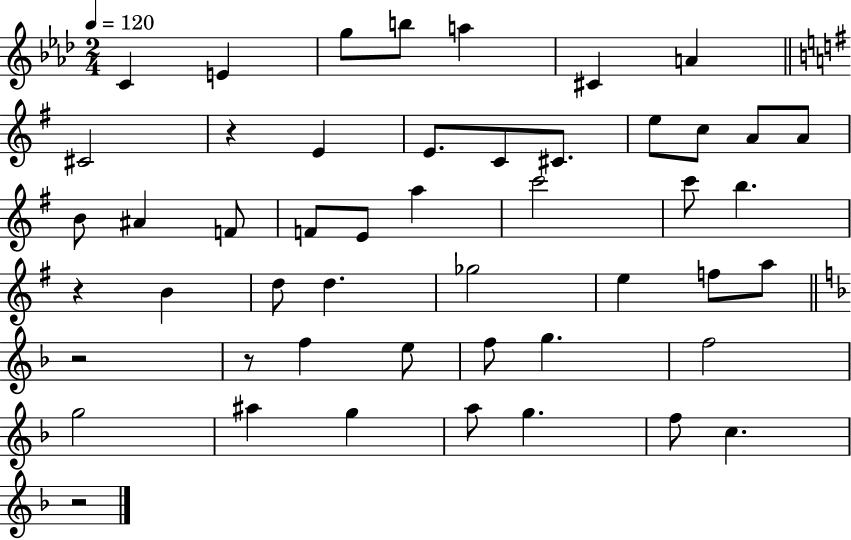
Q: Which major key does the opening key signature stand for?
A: Ab major